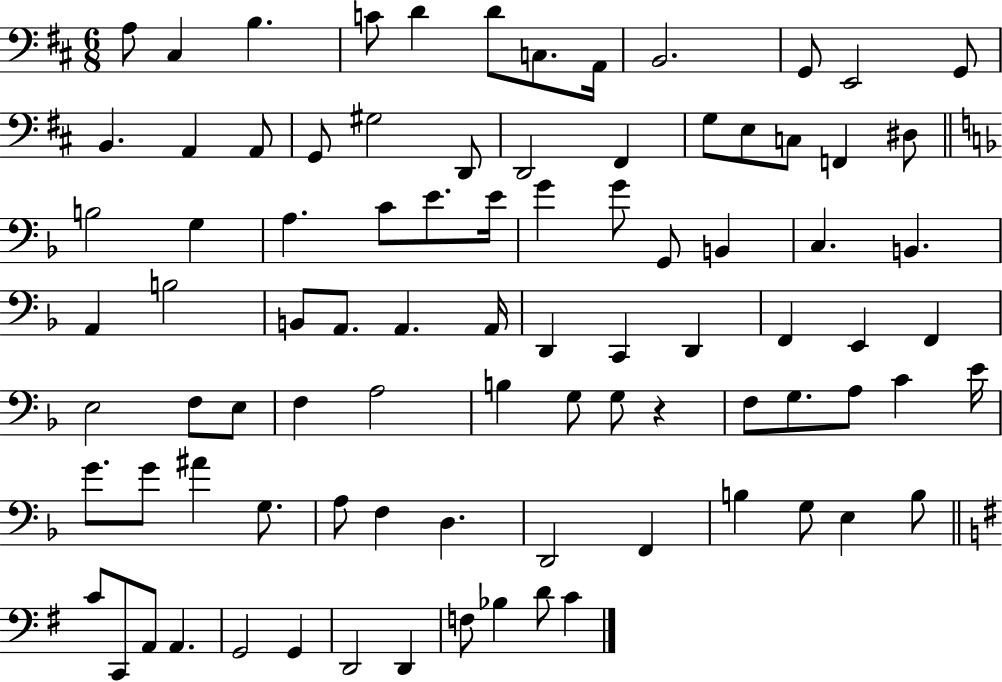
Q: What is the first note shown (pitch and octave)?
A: A3